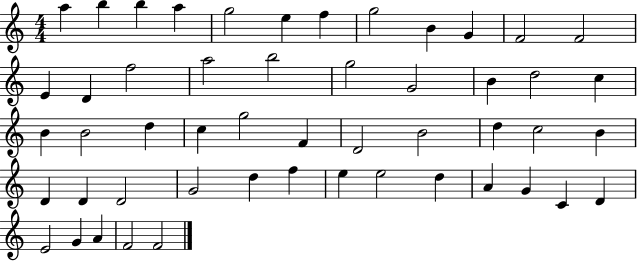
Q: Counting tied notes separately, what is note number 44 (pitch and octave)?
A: G4